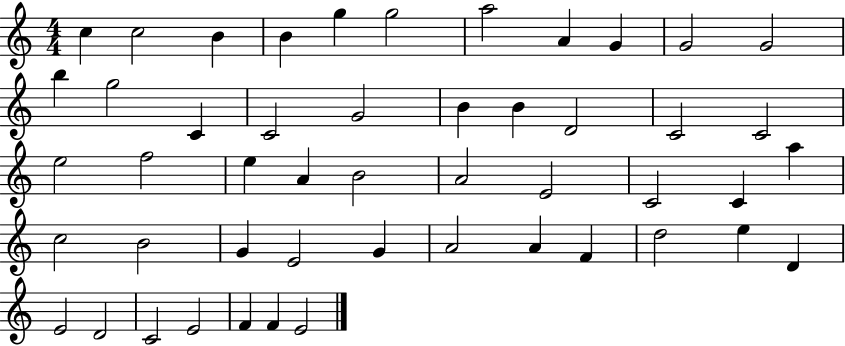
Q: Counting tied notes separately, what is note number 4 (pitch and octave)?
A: B4